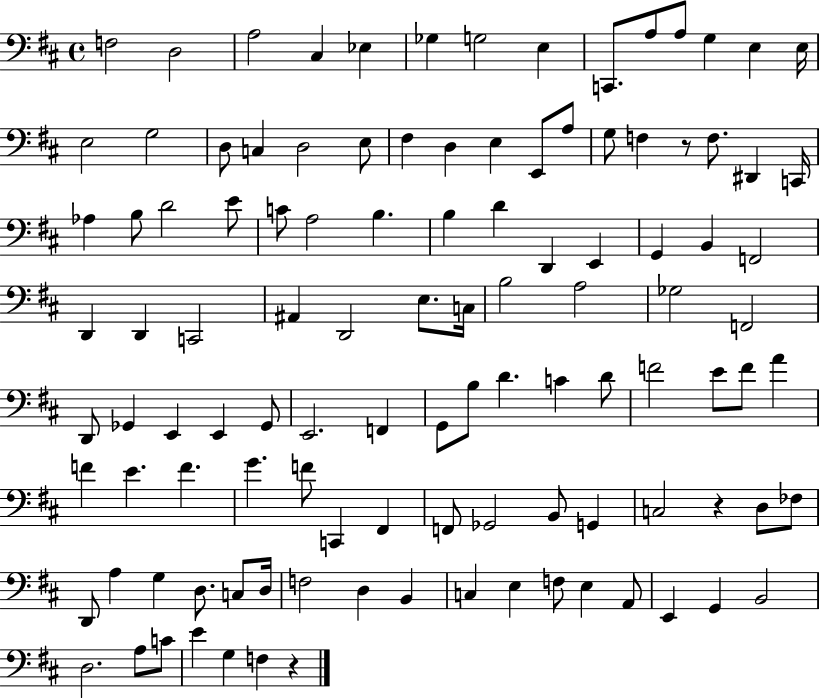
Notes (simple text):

F3/h D3/h A3/h C#3/q Eb3/q Gb3/q G3/h E3/q C2/e. A3/e A3/e G3/q E3/q E3/s E3/h G3/h D3/e C3/q D3/h E3/e F#3/q D3/q E3/q E2/e A3/e G3/e F3/q R/e F3/e. D#2/q C2/s Ab3/q B3/e D4/h E4/e C4/e A3/h B3/q. B3/q D4/q D2/q E2/q G2/q B2/q F2/h D2/q D2/q C2/h A#2/q D2/h E3/e. C3/s B3/h A3/h Gb3/h F2/h D2/e Gb2/q E2/q E2/q Gb2/e E2/h. F2/q G2/e B3/e D4/q. C4/q D4/e F4/h E4/e F4/e A4/q F4/q E4/q. F4/q. G4/q. F4/e C2/q F#2/q F2/e Gb2/h B2/e G2/q C3/h R/q D3/e Fb3/e D2/e A3/q G3/q D3/e. C3/e D3/s F3/h D3/q B2/q C3/q E3/q F3/e E3/q A2/e E2/q G2/q B2/h D3/h. A3/e C4/e E4/q G3/q F3/q R/q